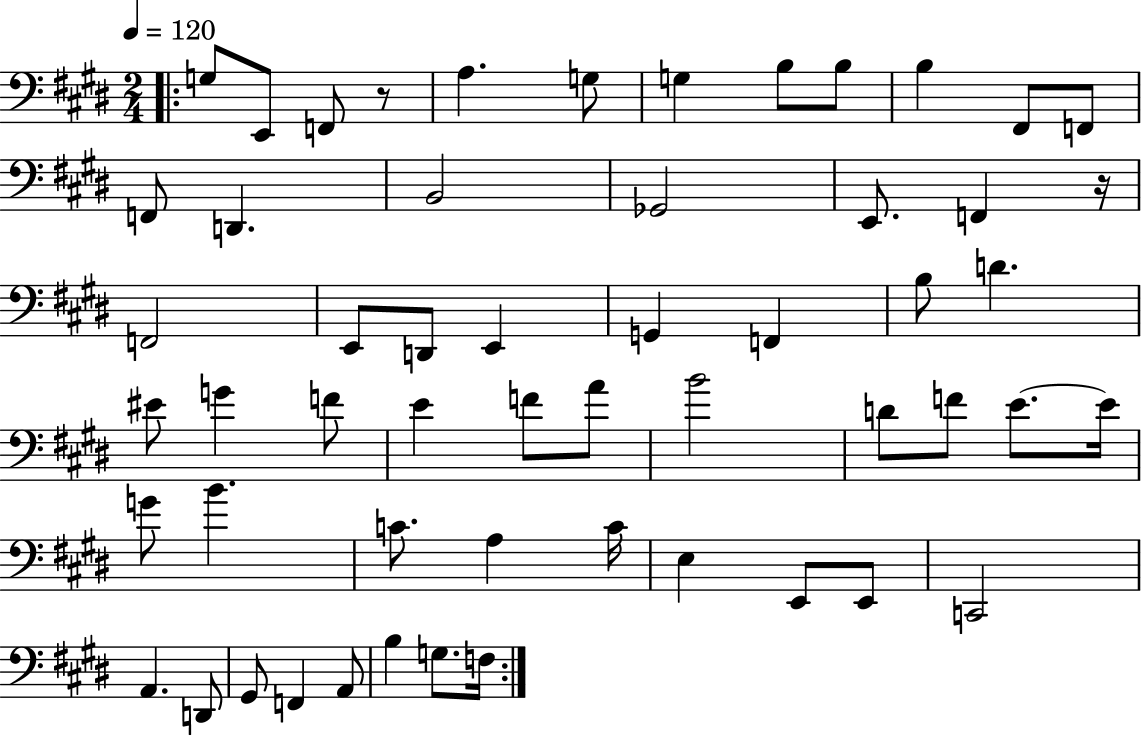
{
  \clef bass
  \numericTimeSignature
  \time 2/4
  \key e \major
  \tempo 4 = 120
  \repeat volta 2 { \bar ".|:" g8 e,8 f,8 r8 | a4. g8 | g4 b8 b8 | b4 fis,8 f,8 | \break f,8 d,4. | b,2 | ges,2 | e,8. f,4 r16 | \break f,2 | e,8 d,8 e,4 | g,4 f,4 | b8 d'4. | \break eis'8 g'4 f'8 | e'4 f'8 a'8 | b'2 | d'8 f'8 e'8.~ e'16 | \break g'8 b'4. | c'8. a4 c'16 | e4 e,8 e,8 | c,2 | \break a,4. d,8 | gis,8 f,4 a,8 | b4 g8. f16 | }
}